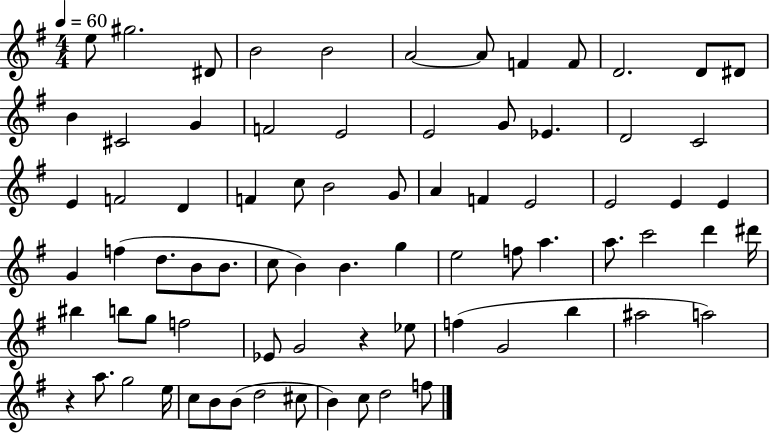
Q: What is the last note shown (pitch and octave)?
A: F5